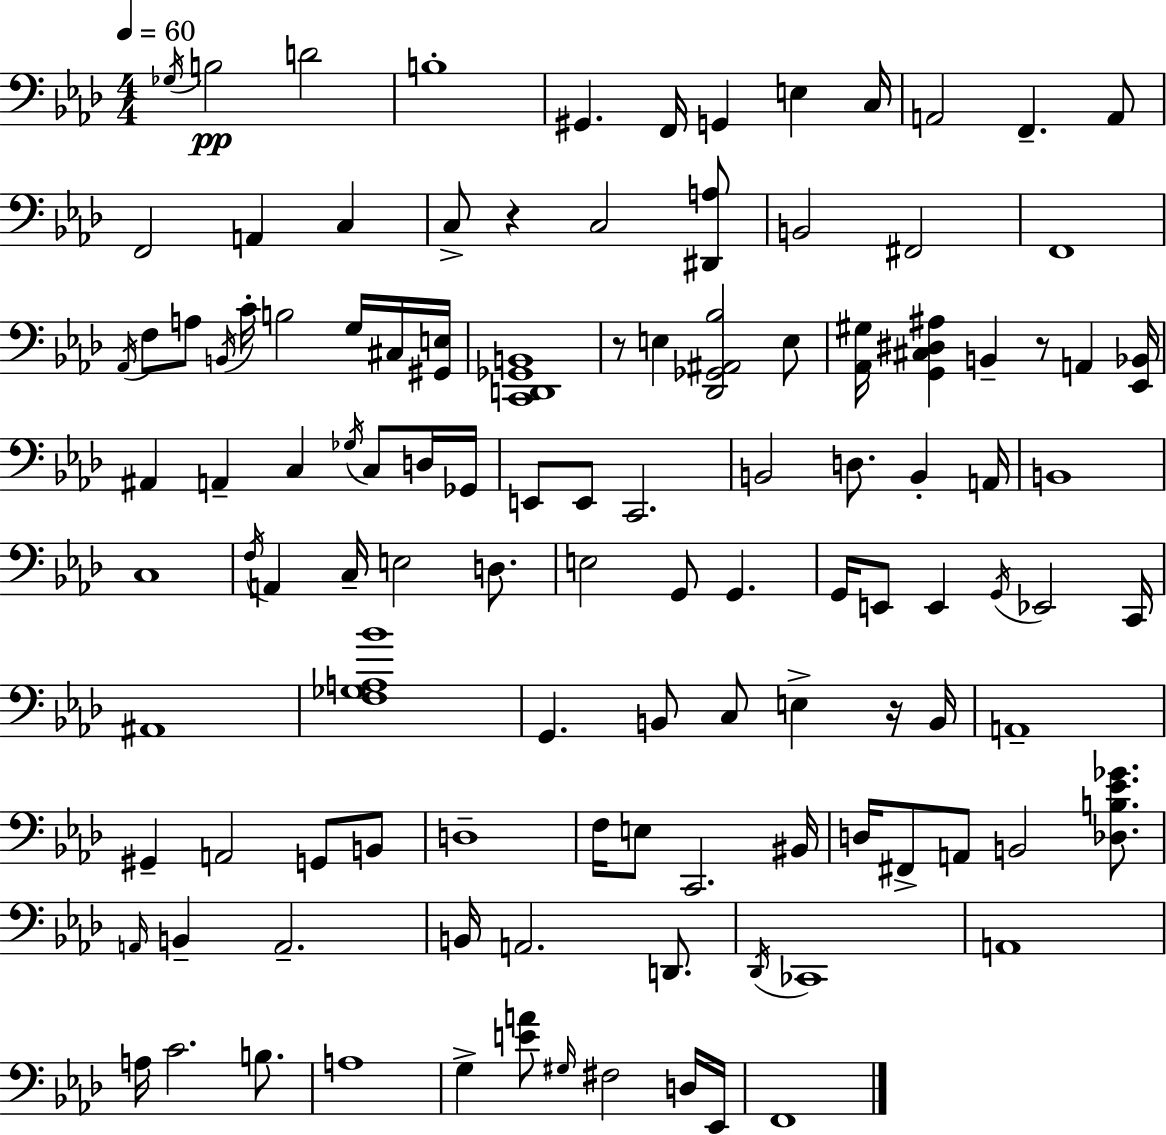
X:1
T:
M:4/4
L:1/8
Q:1/4=60
K:Fm clef=bass
{/_G,/2} !pp!=B,4 =D4 | .=B,8 | ^G,,3 F,,/2 =G,,2 =E,2 C,/2 | =A,,4 !tenuto!F,,3 =A,, |
F,,4 =A,,2 C,2 | !accent!C, z2 C,4 [^D,,=A,] | =B,,4 ^F,,4 | F,,8 |
{/A,,/2} F, =A, {/=B,,/2} .C/2 =B,4 G,/2 ^C,/2 [^G,,=E,]/2 | [C,,=D,,_G,,=B,,]8 | z =E,2 [D,,_G,,^A,,B,]4 =E, | [A,,^G,]/2 [=G,,^C,^D,^A,]2 !tenuto!=B,,2 z =A,,2 [E,,_B,,]/2 |
^A,,2 !tenuto!=A,,2 C,2 {/_G,/2} C, =D,/2 _G,,/2 | =E,, =E,, C,,6 | =B,,4 =D,3/2 .=B,,2 =A,,/2 | =B,,8 |
C,8 | {/F,/2} =A,,2 !tenuto!C,/2 =E,4 =D,3/2 | =E,4 G,, G,,3 | G,,/2 =E,, =E,,2 {/G,,/2} _E,,4 C,,/2 |
^A,,8 | [F,_G,=A,B]8 | G,,3 =B,, C, !accent!=E,2 z/2 =B,,/2 | !tenuto!=A,,8 |
!tenuto!^G,,2 =A,,4 =G,, =B,, | !tenuto!=D,8 | F,/2 =E, C,,6 ^B,,/2 | =D,/2 !accent!^F,, =A,, =B,,4 [_D,=B,E_G]3/2 |
{=A,,/2} !tenuto!=B,,2 !tenuto!=A,,6 | =B,,/2 =A,,6 =D,,3/2 | {/D,,/2} _C,,8 | =A,,8 |
=A,/2 C6 =B,3/2 | =A,8 | !accent!G,2 [=E=A] {^G,/2} ^F,4 =D,/2 _E,,/2 | F,,8 |]